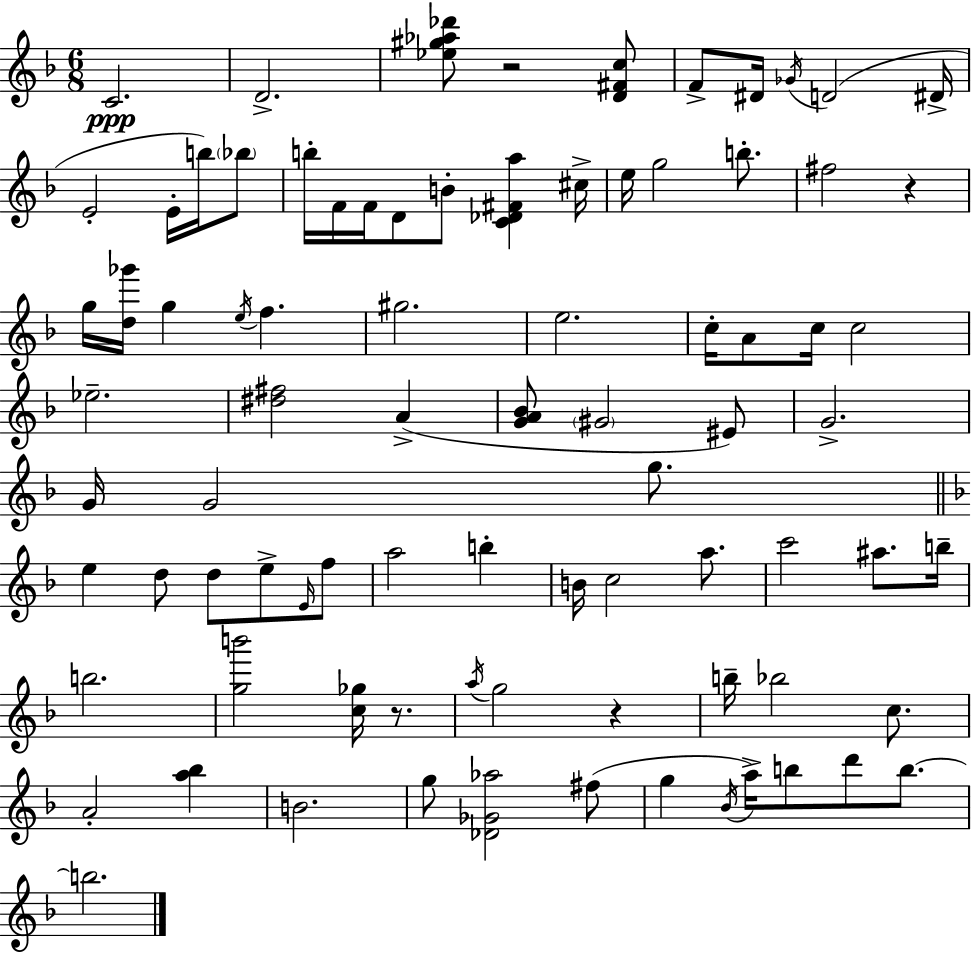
C4/h. D4/h. [Eb5,G#5,Ab5,Db6]/e R/h [D4,F#4,C5]/e F4/e D#4/s {Gb4/s} D4/h D#4/s E4/h E4/s B5/s Bb5/e B5/s F4/s F4/s D4/e B4/e [C4,Db4,F#4,A5]/q C#5/s E5/s G5/h B5/e. F#5/h R/q G5/s [D5,Gb6]/s G5/q {E5/s} F5/q. G#5/h. E5/h. C5/s A4/e C5/s C5/h Eb5/h. [D#5,F#5]/h A4/q [G4,A4,Bb4]/e G#4/h E#4/e G4/h. G4/s G4/h G5/e. E5/q D5/e D5/e E5/e {E4/s} F5/e A5/h B5/q B4/s C5/h A5/e. C6/h A#5/e. B5/s B5/h. [G5,B6]/h [C5,Gb5]/s R/e. {A5/s} G5/h R/q B5/s Bb5/h C5/e. A4/h [A5,Bb5]/q B4/h. G5/e [Db4,Gb4,Ab5]/h F#5/e G5/q {Bb4/s} A5/s B5/e D6/e B5/e. B5/h.